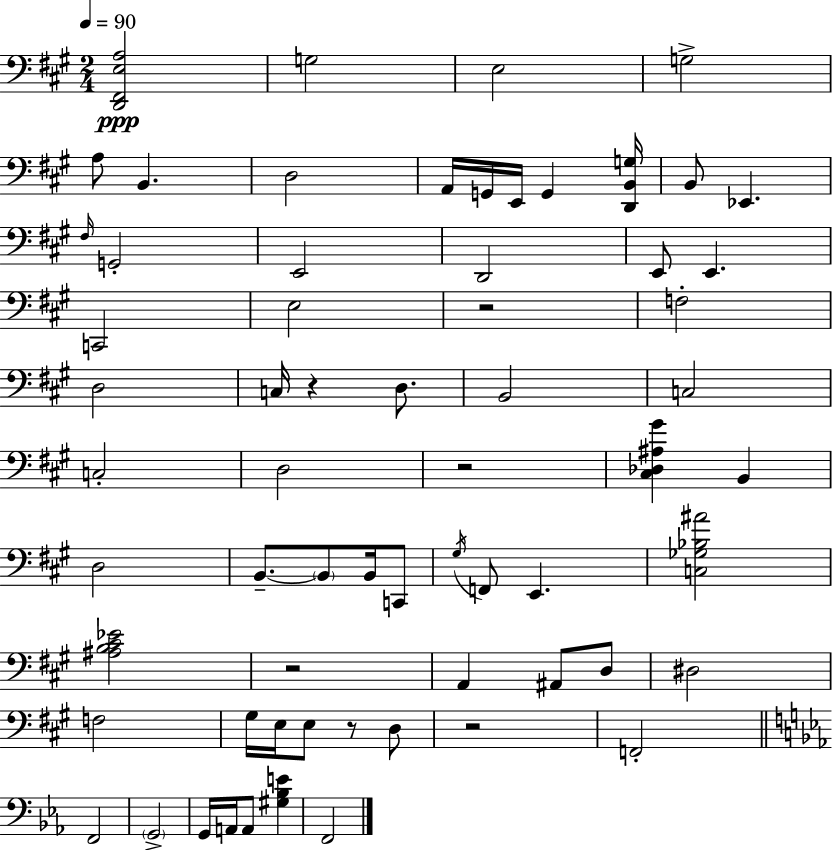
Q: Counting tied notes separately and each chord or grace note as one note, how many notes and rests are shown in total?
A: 65